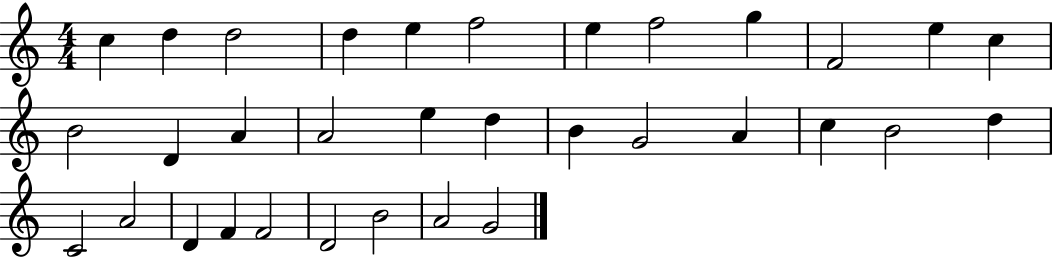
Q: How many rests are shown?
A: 0